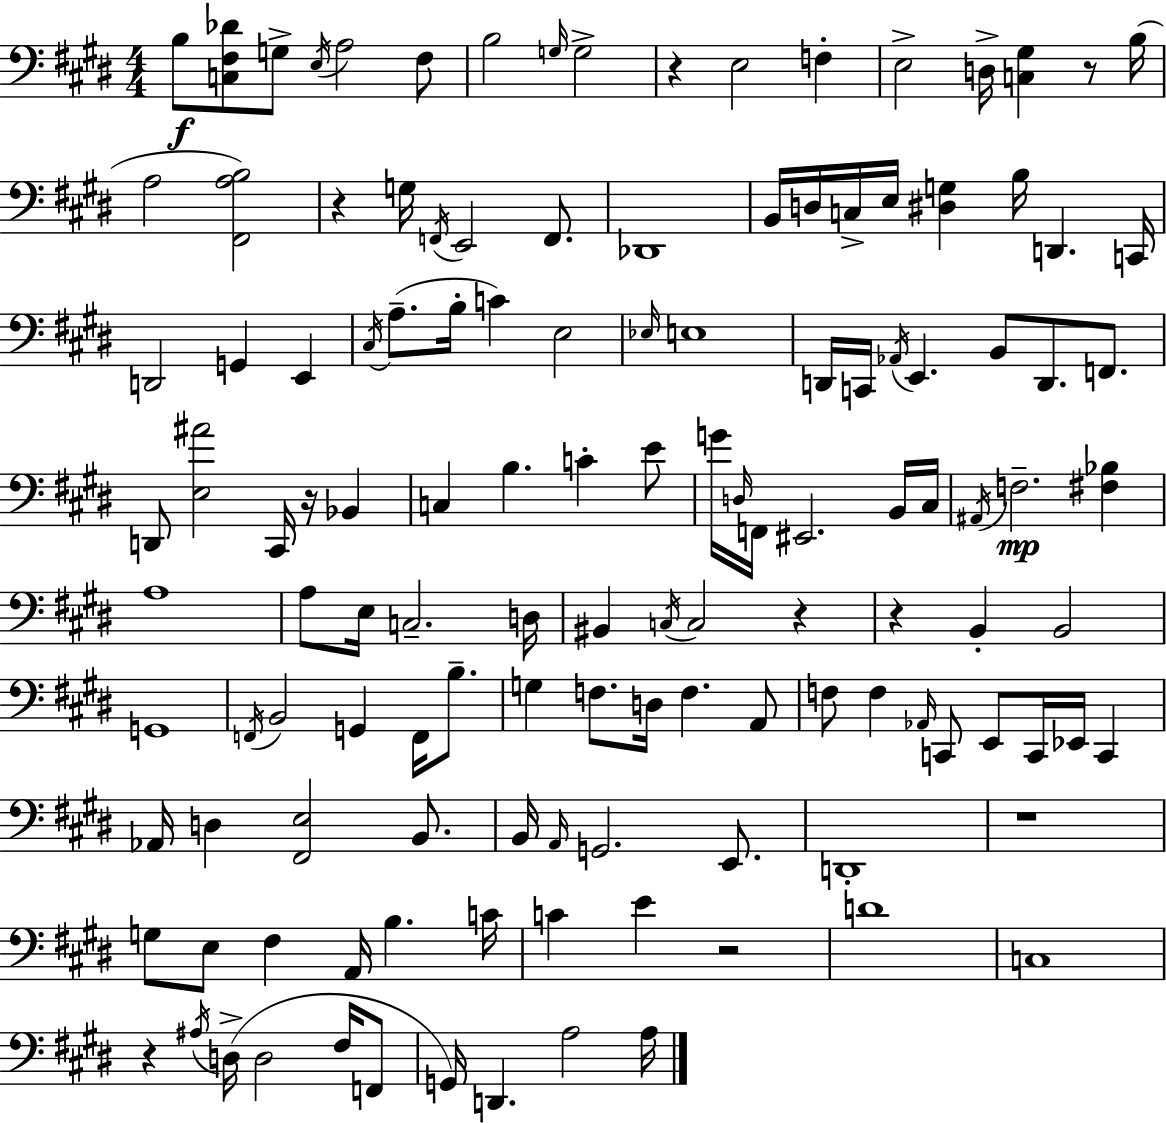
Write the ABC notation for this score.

X:1
T:
M:4/4
L:1/8
K:E clef=bass
!f!B, [=C,F,_D] !accent!=G, {/E,/2} A,4 F, | B,4 {=G,/2} !accent!=G,4 | z2 E,4 .=F,2 | !accent!E,4 !accent!=D,/2 [=C,G,]2 z (B,/2 |
A,4 [F,,A,B,]4) | z2 =G,/2 {/=F,,/2} E,,4 =F,,3/2 | _D,,8 | B,,/2 =D,/2 !accent!=C,/2 E,/2 [^D,=G,]2 B,/2 =D,,3 =C,,/2 |
=D,,4 =G,,2 E,,2 | {/C,/2} (!tenuto!A,3/2 .B,/2 =C2) E,4 | {_E,/2} =E,8 | =D,,/2 =C,,/2 {/_A,,/2} E,,3 B,, =D,,3/2 =F,,3/2 |
=D,, [E,^A]4 C,,/2 z/2 _B,,2 | =C,2 B,3 .=C2 E | =G/2 {=D,/2} =F,,/2 ^E,,6 B,,/2 C,/2 | {/^A,,/2} !mp!!tenuto!=F,6 [^F,_B,]2 |
A,8 | A, E,/2 !tenuto!=C,6 =D,/2 | ^B,,2 {/=C,/2} =C,4 z2 | z2 .B,,2 B,,4 |
=G,,8 | {/=F,,/2} B,,4 =G,,2 =F,,/2 !tenuto!B,3/2 | =G,2 =F,3/2 =D,/2 =F,3 A,, | =F, =F,2 {_A,,/2} =C,, E,, =C,,/2 _E,,/2 =C,,2 |
_A,,/2 =D,2 [F,,E,]4 B,,3/2 | B,,/2 {A,,/2} =G,,6 E,,3/2 | .=D,,8 | z8 |
=G, E, F,2 A,,/2 B,3 =C/2 | =C2 E2 z4 | =D8 | =C,8 |
z2 {/^A,/2} (!accent!=D,/2 =D,4 F,/2 =F,, | =G,,/2) =D,,3 A,4 A,/2 |]